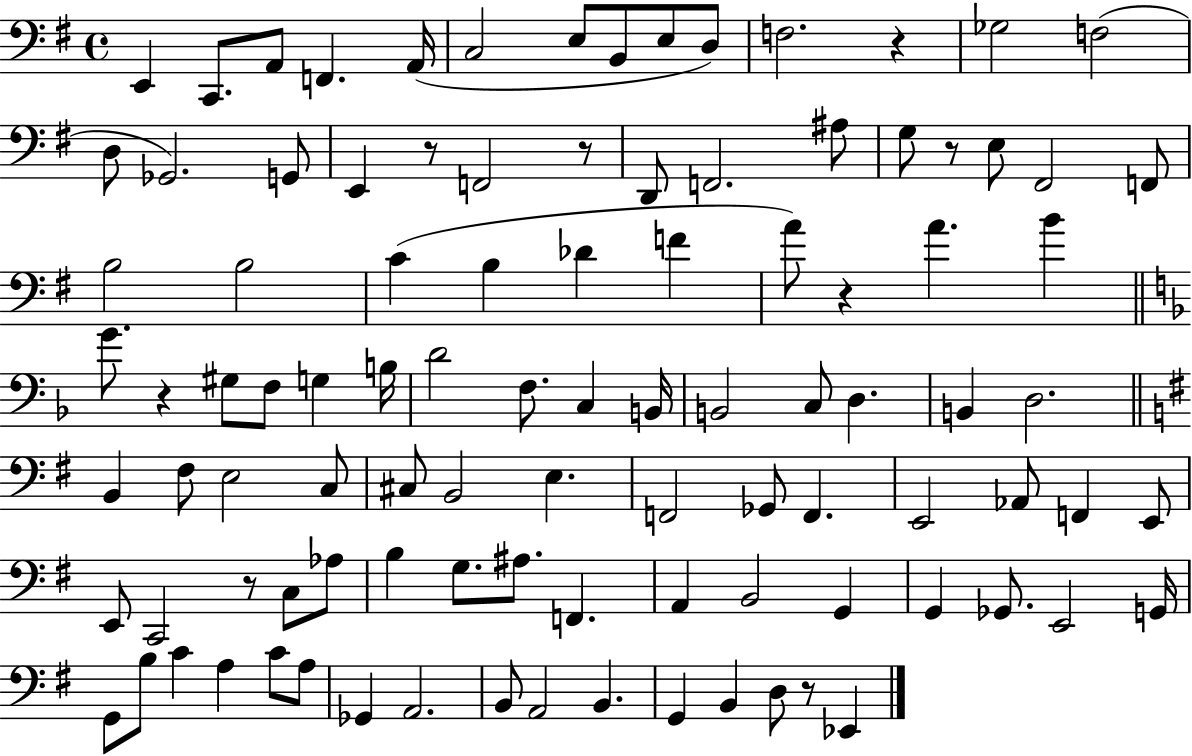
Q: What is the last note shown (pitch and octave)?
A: Eb2